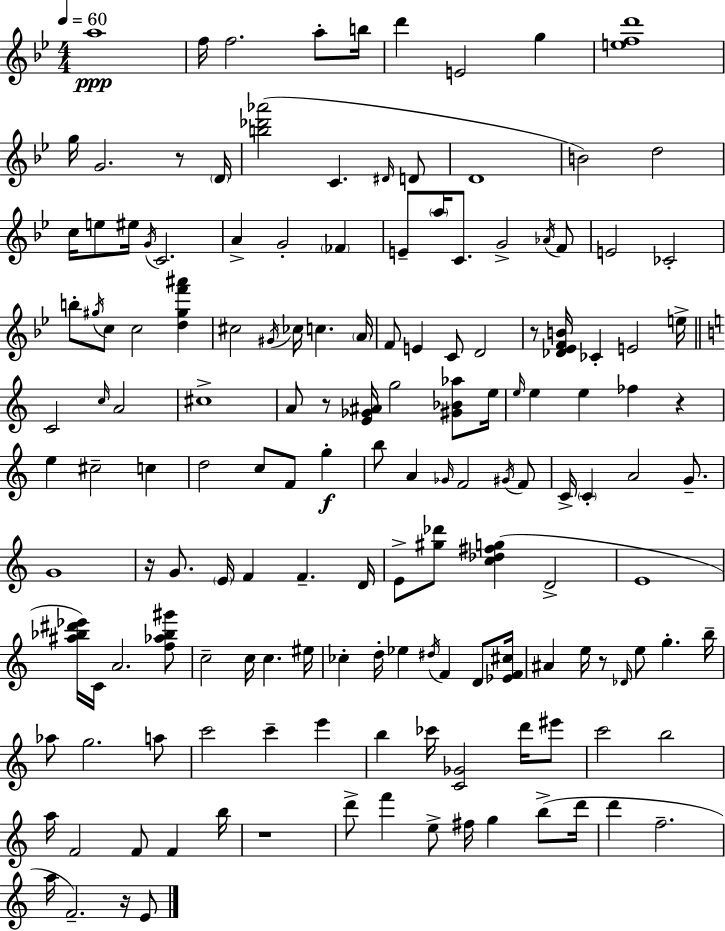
A5/w F5/s F5/h. A5/e B5/s D6/q E4/h G5/q [E5,F5,D6]/w G5/s G4/h. R/e D4/s [B5,Db6,Ab6]/h C4/q. {D#4/s} D4/e D4/w B4/h D5/h C5/s E5/e E#5/s {G4/s} C4/h. A4/q G4/h Fb4/q E4/e A5/s C4/e. G4/h {Ab4/s} F4/e E4/h Cb4/h B5/e {G#5/s} C5/e C5/h [D5,G#5,F6,A#6]/q C#5/h {G#4/s} Cb5/s C5/q. A4/s F4/e E4/q C4/e D4/h R/e [Db4,Eb4,F4,B4]/s Cb4/q E4/h E5/s C4/h {C5/s} A4/h C#5/w A4/e R/e [E4,Gb4,A#4]/s G5/h [G#4,Bb4,Ab5]/e E5/s {E5/s} E5/q E5/q Fb5/q R/q E5/q C#5/h C5/q D5/h C5/e F4/e G5/q B5/e A4/q {Gb4/s} F4/h {G#4/s} F4/e C4/s C4/q A4/h G4/e. G4/w R/s G4/e. E4/s F4/q F4/q. D4/s E4/e [G#5,Db6]/e [C5,Db5,F#5,G5]/q D4/h E4/w [A#5,Bb5,D#6,Eb6]/s C4/s A4/h. [F5,Ab5,Bb5,G#6]/e C5/h C5/s C5/q. E#5/s Cb5/q D5/s Eb5/q {D#5/s} F4/q D4/e [Eb4,F4,C#5]/s A#4/q E5/s R/e {Db4/s} E5/e G5/q. B5/s Ab5/e G5/h. A5/e C6/h C6/q E6/q B5/q Cb6/s [C4,Gb4]/h D6/s E#6/e C6/h B5/h A5/s F4/h F4/e F4/q B5/s R/w D6/e F6/q E5/e F#5/s G5/q B5/e D6/s D6/q F5/h. A5/s F4/h. R/s E4/e